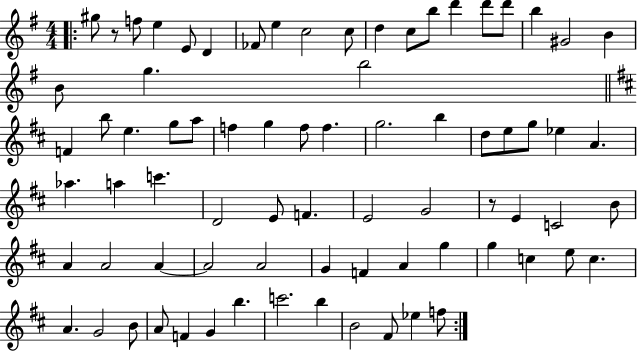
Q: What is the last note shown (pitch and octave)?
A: F5